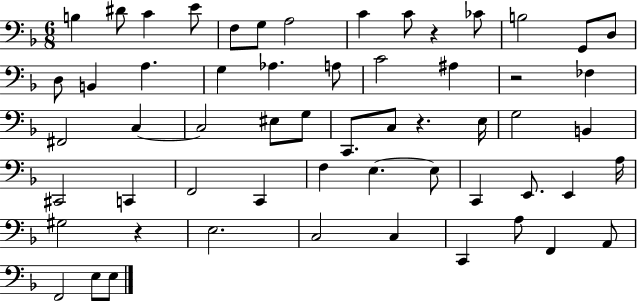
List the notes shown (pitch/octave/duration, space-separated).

B3/q D#4/e C4/q E4/e F3/e G3/e A3/h C4/q C4/e R/q Cb4/e B3/h G2/e D3/e D3/e B2/q A3/q. G3/q Ab3/q. A3/e C4/h A#3/q R/h Fb3/q F#2/h C3/q C3/h E#3/e G3/e C2/e. C3/e R/q. E3/s G3/h B2/q C#2/h C2/q F2/h C2/q F3/q E3/q. E3/e C2/q E2/e. E2/q A3/s G#3/h R/q E3/h. C3/h C3/q C2/q A3/e F2/q A2/e F2/h E3/e E3/e